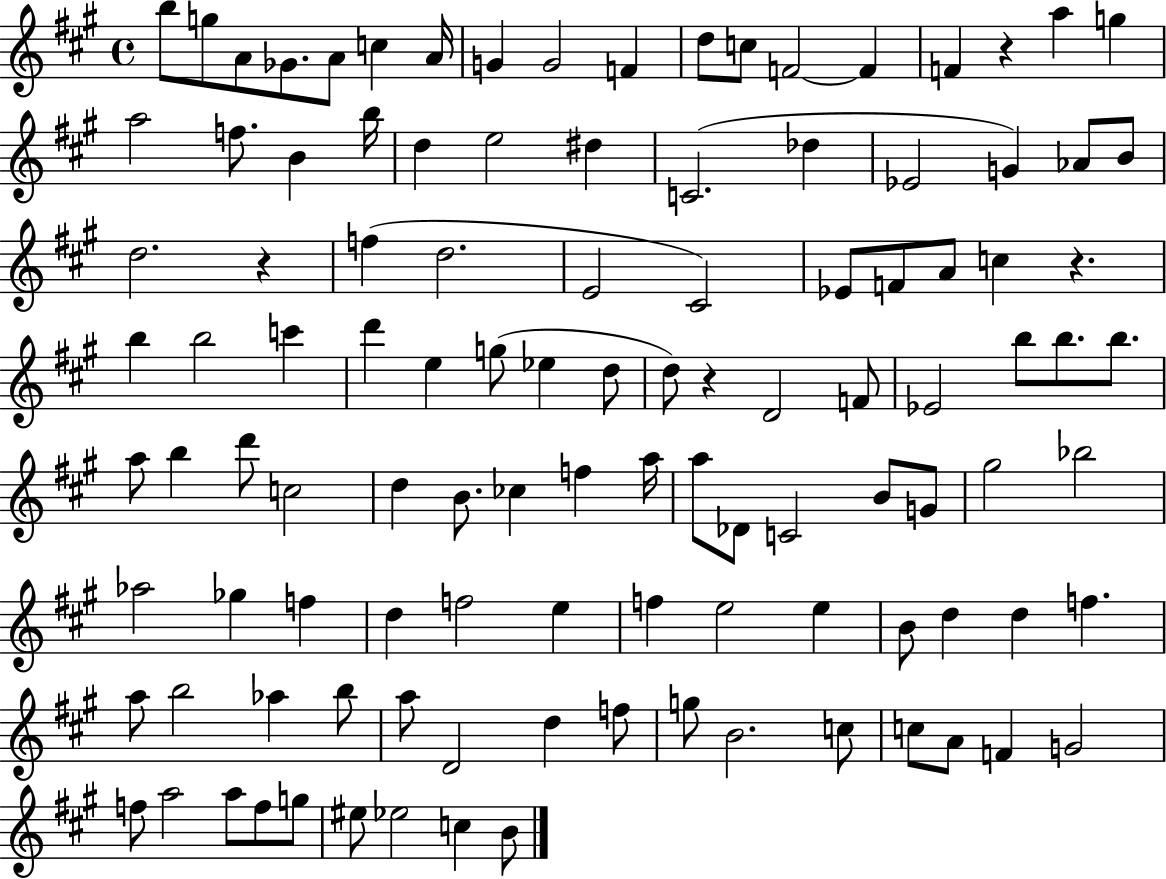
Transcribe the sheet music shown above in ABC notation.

X:1
T:
M:C
L:1/8
K:A
b =g A _G3/2 A =c2 A/2 | =G2 =G4 =F2 | d =c =F4- =F2 | =F2 z2 a2 =g2 |
a4 =f3/2 B2 b/2 | d2 e4 ^d2 | (=C6 _d2 | _E4 =G2) _A B |
d6 z2 | (=f2 d6 | E4 C4) | _E =F A =c2 z3 |
b2 b4 =c'2 | d'2 e2 (=g _e2 d | d) z2 D4 =F | _E4 b b3/2 b3/2 |
a b2 d' =c4 | d2 B3/2 _c2 =f2 a/2 | a _D =C4 B =G | g4 _b4 |
_a4 _g2 =f2 | d2 =f4 e2 | =f2 e4 e2 | B d2 d2 =f3 |
a b4 _a2 b | a D4 d2 =f | =g B6 =c | =c A =F2 =G4 |
=f a4 a =f =g | ^e _e4 =c2 B |]